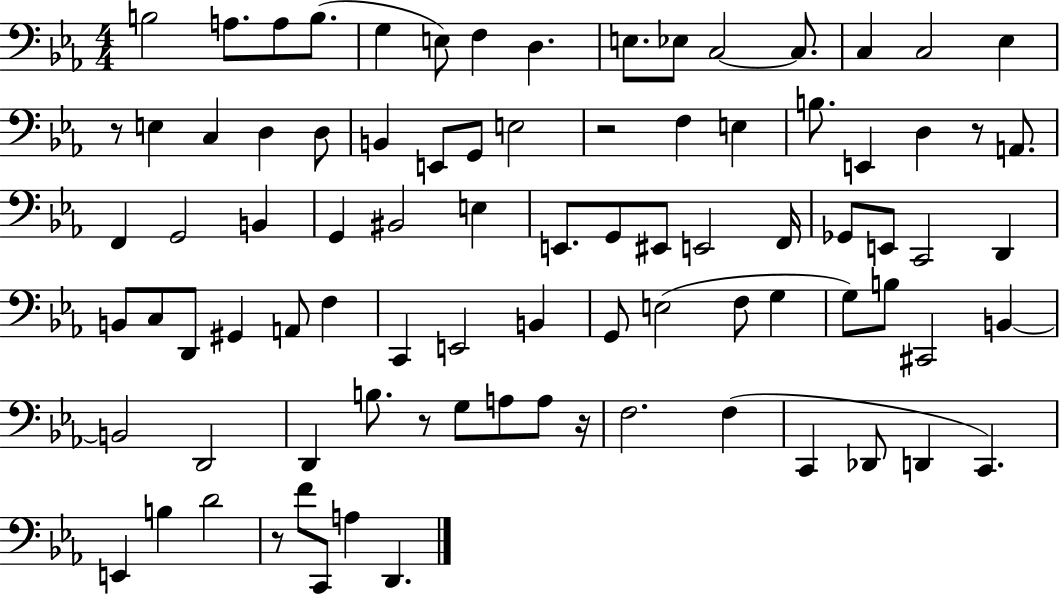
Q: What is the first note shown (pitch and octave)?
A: B3